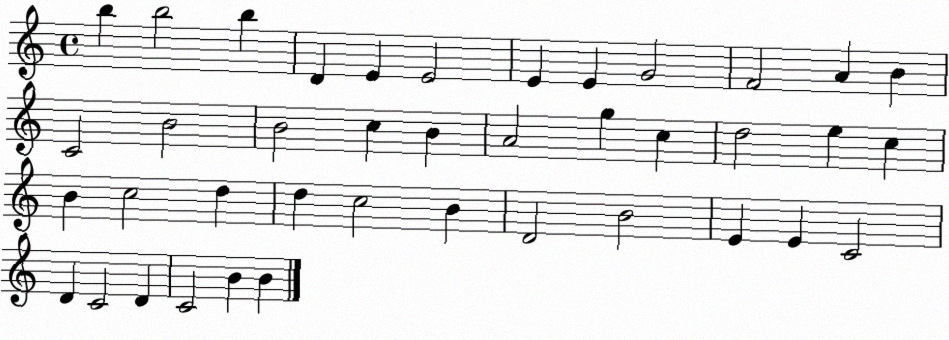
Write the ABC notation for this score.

X:1
T:
M:C
L:1/8
K:C
b2 b4 b2 | D2 E2 E4 | E2 E2 G4 | F4 A2 B2 |
C4 B4 | B4 c2 B2 | A4 g2 c2 | d4 e2 c2 |
B2 c4 d2 | d2 c4 B2 | D4 B4 | E2 E2 C4 |
D2 C4 D2 | C4 B2 B2 |]